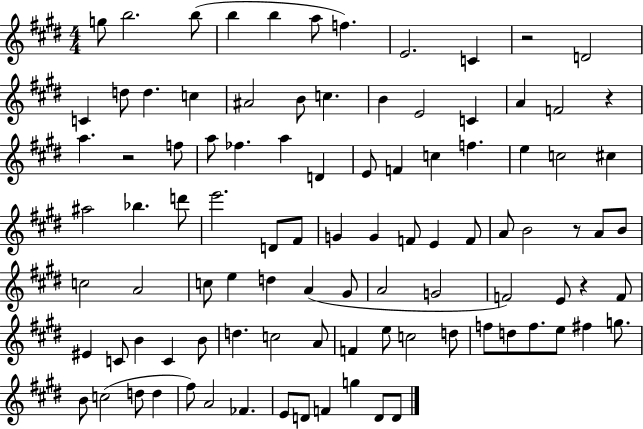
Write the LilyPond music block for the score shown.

{
  \clef treble
  \numericTimeSignature
  \time 4/4
  \key e \major
  g''8 b''2. b''8( | b''4 b''4 a''8 f''4.) | e'2. c'4 | r2 d'2 | \break c'4 d''8 d''4. c''4 | ais'2 b'8 c''4. | b'4 e'2 c'4 | a'4 f'2 r4 | \break a''4. r2 f''8 | a''8 fes''4. a''4 d'4 | e'8 f'4 c''4 f''4. | e''4 c''2 cis''4 | \break ais''2 bes''4. d'''8 | e'''2. d'8 fis'8 | g'4 g'4 f'8 e'4 f'8 | a'8 b'2 r8 a'8 b'8 | \break c''2 a'2 | c''8 e''4 d''4 a'4( gis'8 | a'2 g'2 | f'2) e'8 r4 f'8 | \break eis'4 c'8 b'4 c'4 b'8 | d''4. c''2 a'8 | f'4 e''8 c''2 d''8 | f''8 d''8 f''8. e''8 fis''4 g''8. | \break b'8 c''2( d''8 d''4 | fis''8) a'2 fes'4. | e'8 d'8 f'4 g''4 d'8 d'8 | \bar "|."
}